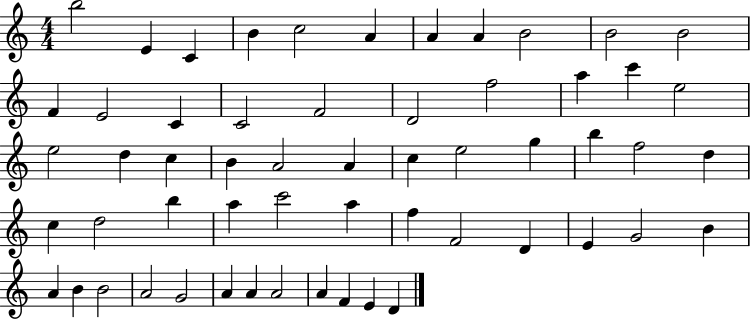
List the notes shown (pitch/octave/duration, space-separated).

B5/h E4/q C4/q B4/q C5/h A4/q A4/q A4/q B4/h B4/h B4/h F4/q E4/h C4/q C4/h F4/h D4/h F5/h A5/q C6/q E5/h E5/h D5/q C5/q B4/q A4/h A4/q C5/q E5/h G5/q B5/q F5/h D5/q C5/q D5/h B5/q A5/q C6/h A5/q F5/q F4/h D4/q E4/q G4/h B4/q A4/q B4/q B4/h A4/h G4/h A4/q A4/q A4/h A4/q F4/q E4/q D4/q